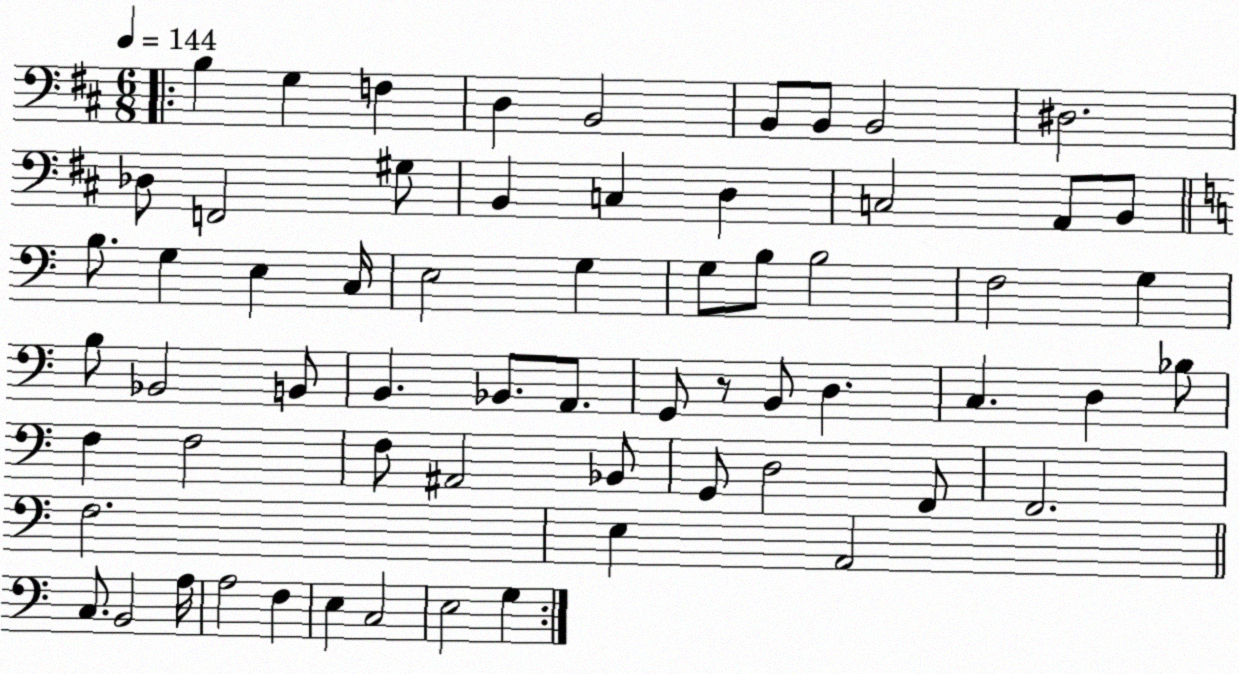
X:1
T:
M:6/8
L:1/8
Q:1/4=144
K:D clef=bass
|: B,2 G,2 =F,2 | D,2 B,,4 | B,, B,, B,,4 | ^D,6 |
_D, =F,,4 ^G, | B,,2 =C,2 D,2 | =C,4 A,, B,, ||
K:C clef=bass
B,3/2 G,2 E,2 C,/2 | E,4 G,2 | G, B, B,4 | F,4 G,2 |
B, _B,,4 =B,, | B,,3 _B,,3/2 A,,3/2 | G,, z B,, D,3 | C,3 D,2 _B, |
F,2 F,4 | F, ^A,,4 _B,, | G,, D,4 F,, | F,,6 |
F,6 | E,2 A,,4 ||
K:Am clef=bass
C,3/2 B,,4 A,/2 | A,4 F,2 | E,2 C,4 | E,4 G,2 :|